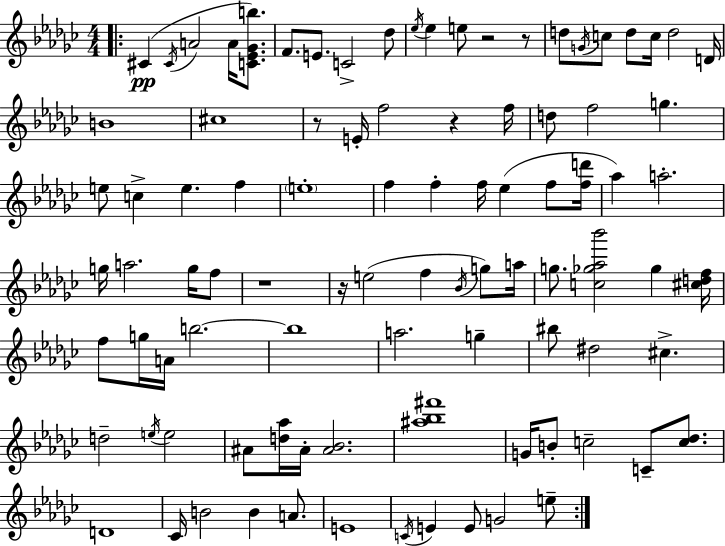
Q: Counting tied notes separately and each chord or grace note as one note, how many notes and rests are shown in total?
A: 93